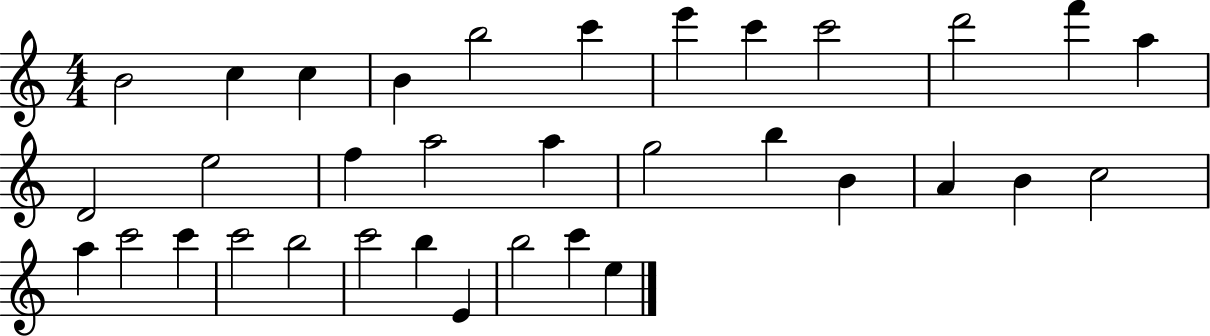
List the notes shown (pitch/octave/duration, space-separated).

B4/h C5/q C5/q B4/q B5/h C6/q E6/q C6/q C6/h D6/h F6/q A5/q D4/h E5/h F5/q A5/h A5/q G5/h B5/q B4/q A4/q B4/q C5/h A5/q C6/h C6/q C6/h B5/h C6/h B5/q E4/q B5/h C6/q E5/q